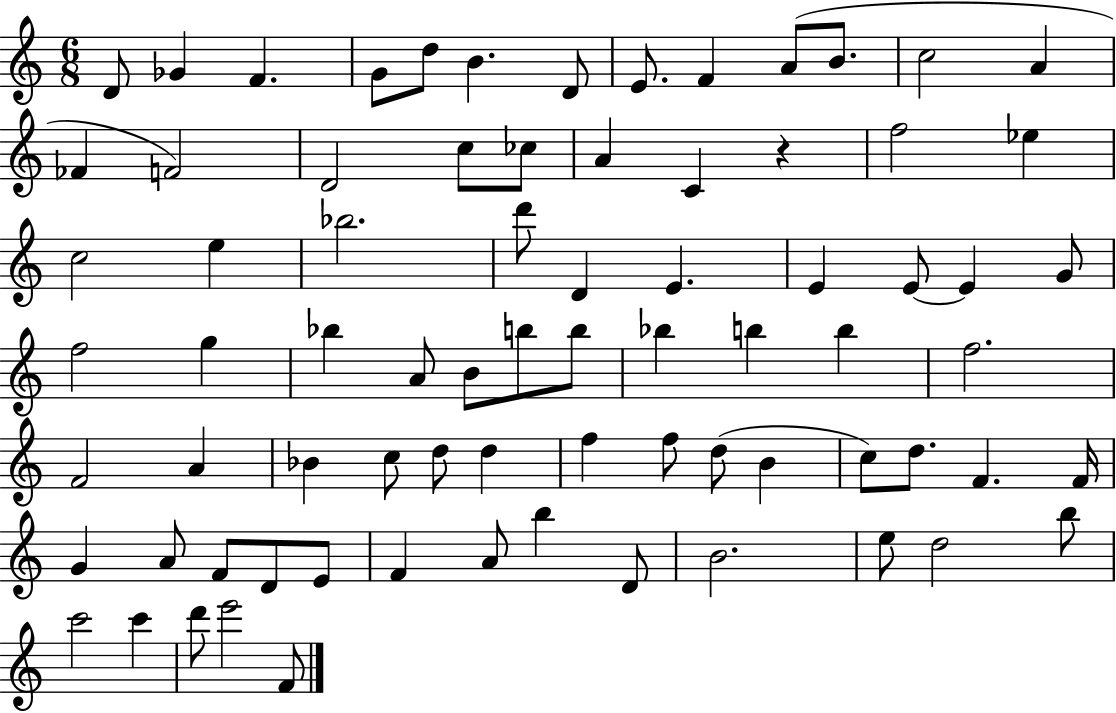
D4/e Gb4/q F4/q. G4/e D5/e B4/q. D4/e E4/e. F4/q A4/e B4/e. C5/h A4/q Fb4/q F4/h D4/h C5/e Cb5/e A4/q C4/q R/q F5/h Eb5/q C5/h E5/q Bb5/h. D6/e D4/q E4/q. E4/q E4/e E4/q G4/e F5/h G5/q Bb5/q A4/e B4/e B5/e B5/e Bb5/q B5/q B5/q F5/h. F4/h A4/q Bb4/q C5/e D5/e D5/q F5/q F5/e D5/e B4/q C5/e D5/e. F4/q. F4/s G4/q A4/e F4/e D4/e E4/e F4/q A4/e B5/q D4/e B4/h. E5/e D5/h B5/e C6/h C6/q D6/e E6/h F4/e